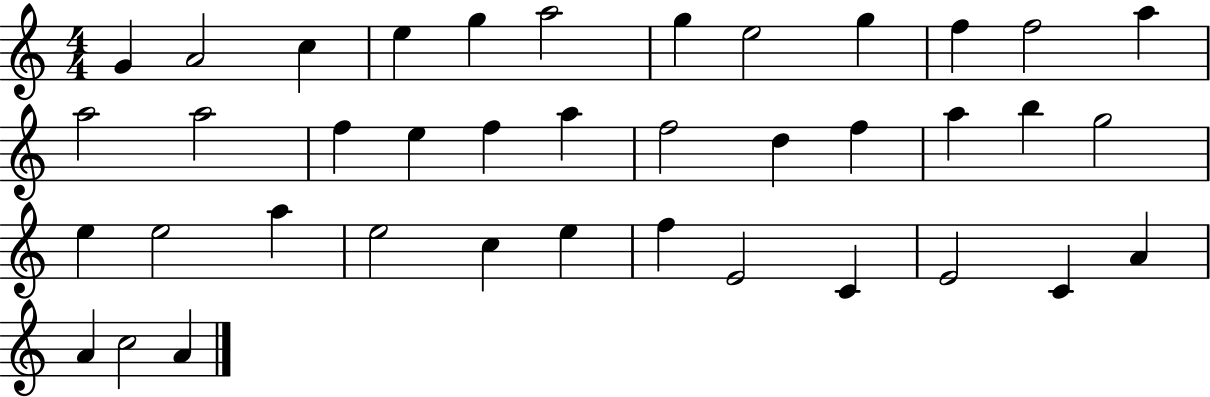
G4/q A4/h C5/q E5/q G5/q A5/h G5/q E5/h G5/q F5/q F5/h A5/q A5/h A5/h F5/q E5/q F5/q A5/q F5/h D5/q F5/q A5/q B5/q G5/h E5/q E5/h A5/q E5/h C5/q E5/q F5/q E4/h C4/q E4/h C4/q A4/q A4/q C5/h A4/q